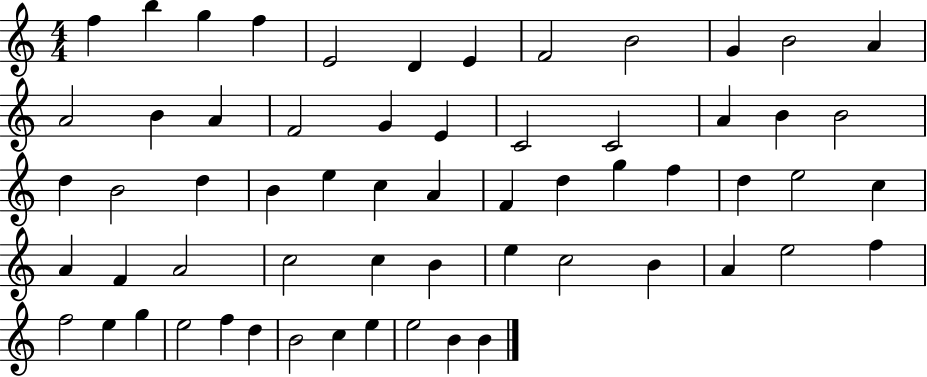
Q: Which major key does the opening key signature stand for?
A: C major